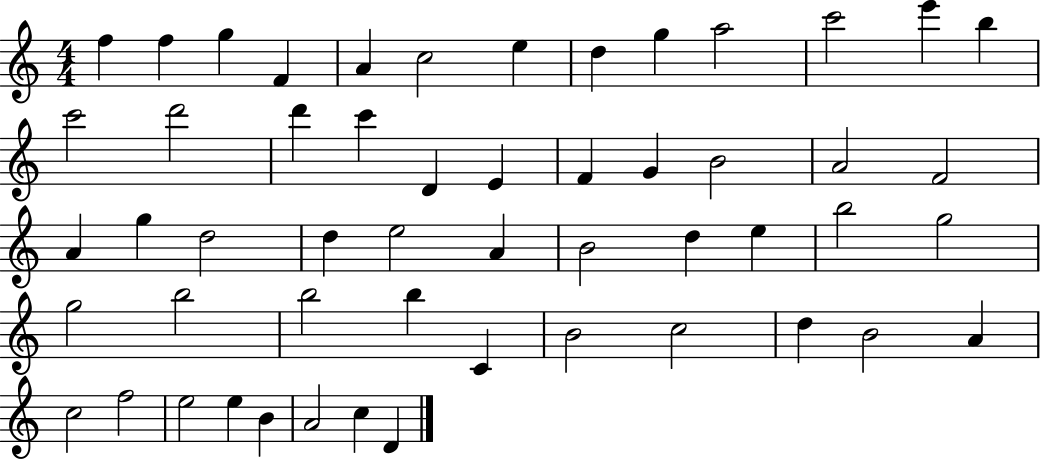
{
  \clef treble
  \numericTimeSignature
  \time 4/4
  \key c \major
  f''4 f''4 g''4 f'4 | a'4 c''2 e''4 | d''4 g''4 a''2 | c'''2 e'''4 b''4 | \break c'''2 d'''2 | d'''4 c'''4 d'4 e'4 | f'4 g'4 b'2 | a'2 f'2 | \break a'4 g''4 d''2 | d''4 e''2 a'4 | b'2 d''4 e''4 | b''2 g''2 | \break g''2 b''2 | b''2 b''4 c'4 | b'2 c''2 | d''4 b'2 a'4 | \break c''2 f''2 | e''2 e''4 b'4 | a'2 c''4 d'4 | \bar "|."
}